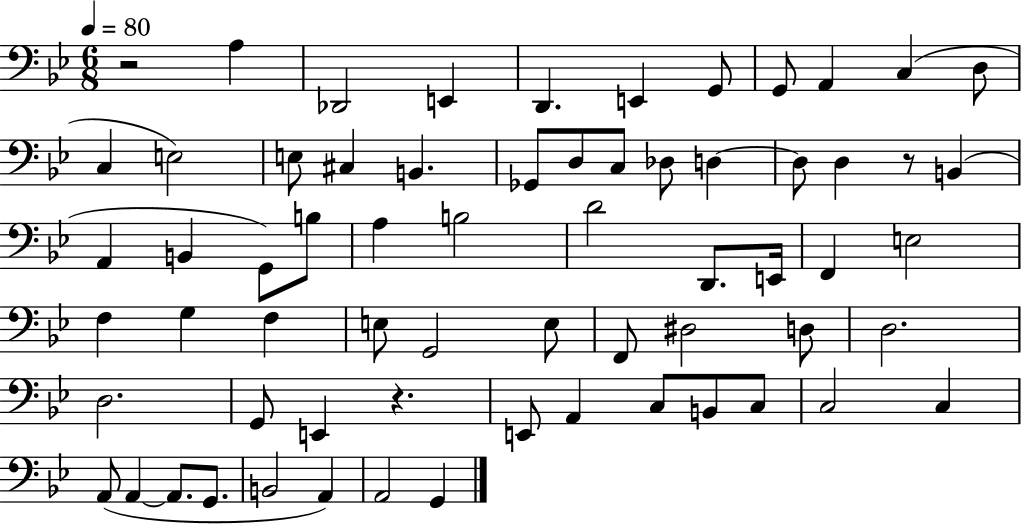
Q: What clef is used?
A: bass